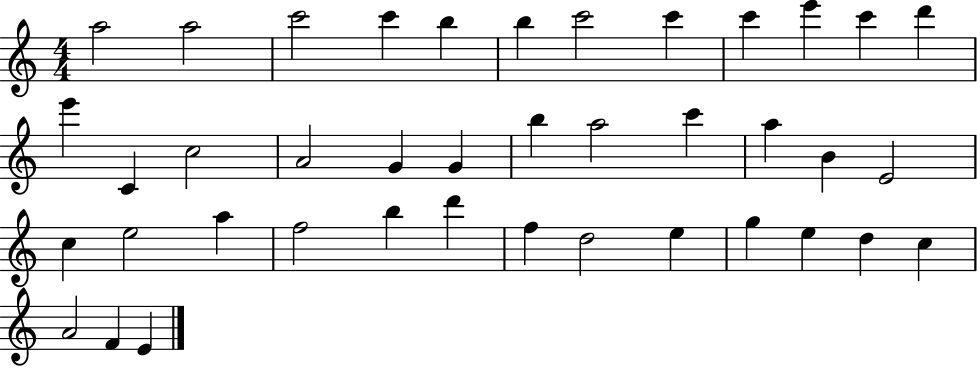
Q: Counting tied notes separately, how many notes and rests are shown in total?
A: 40